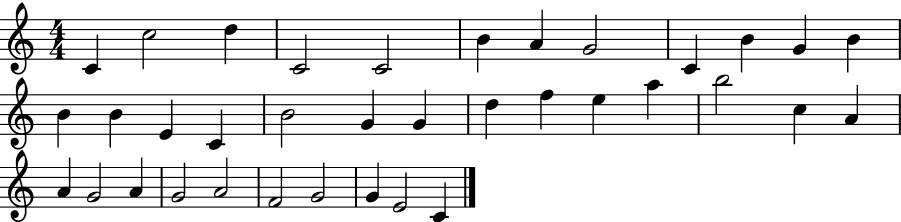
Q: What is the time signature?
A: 4/4